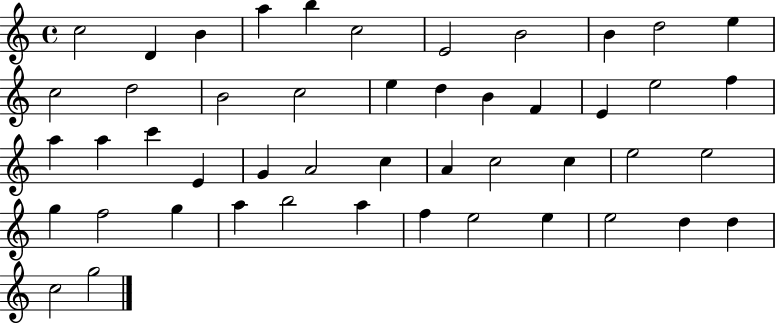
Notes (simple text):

C5/h D4/q B4/q A5/q B5/q C5/h E4/h B4/h B4/q D5/h E5/q C5/h D5/h B4/h C5/h E5/q D5/q B4/q F4/q E4/q E5/h F5/q A5/q A5/q C6/q E4/q G4/q A4/h C5/q A4/q C5/h C5/q E5/h E5/h G5/q F5/h G5/q A5/q B5/h A5/q F5/q E5/h E5/q E5/h D5/q D5/q C5/h G5/h